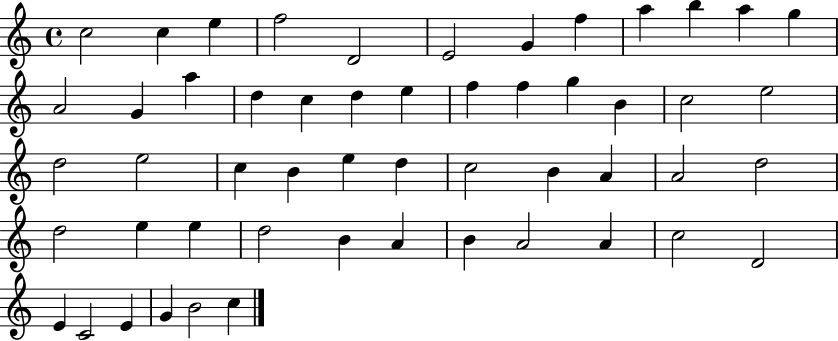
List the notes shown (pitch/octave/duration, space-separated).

C5/h C5/q E5/q F5/h D4/h E4/h G4/q F5/q A5/q B5/q A5/q G5/q A4/h G4/q A5/q D5/q C5/q D5/q E5/q F5/q F5/q G5/q B4/q C5/h E5/h D5/h E5/h C5/q B4/q E5/q D5/q C5/h B4/q A4/q A4/h D5/h D5/h E5/q E5/q D5/h B4/q A4/q B4/q A4/h A4/q C5/h D4/h E4/q C4/h E4/q G4/q B4/h C5/q